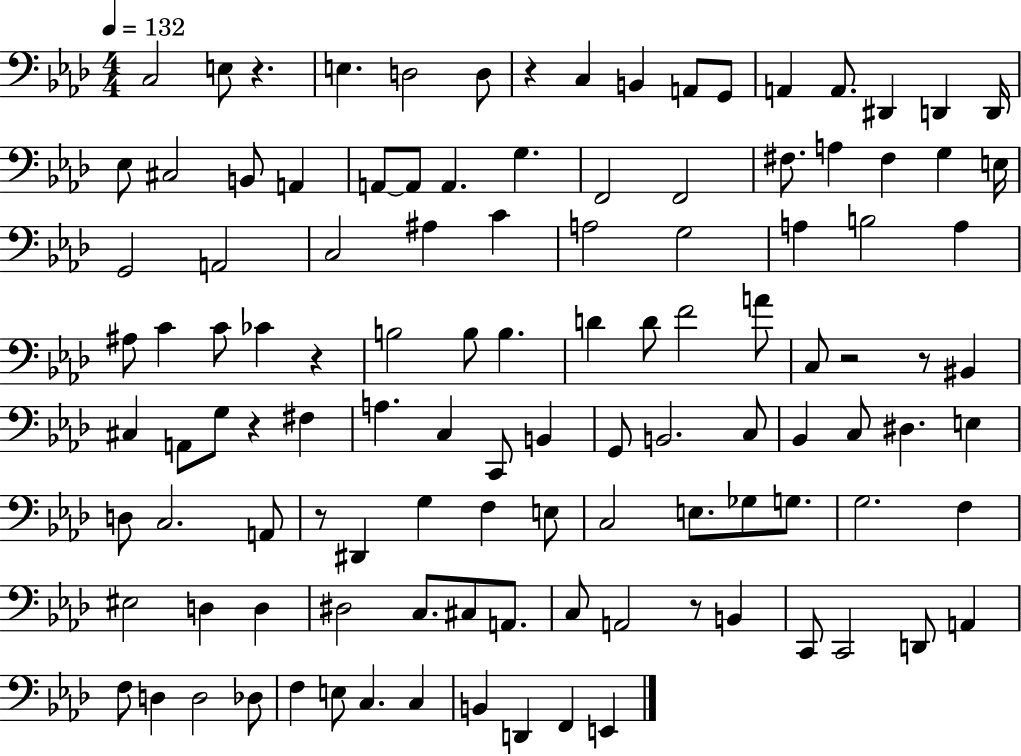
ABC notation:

X:1
T:
M:4/4
L:1/8
Q:1/4=132
K:Ab clef=bass
C,4 =E, z3 | =E,3 =D,4 =D, | z2 C,2 =B,,2 =A,, G,, | =A,,2 =A,,3/2 ^D,,2 =D,,2 =D,,/2 |
E, ^C,4 =B,, =A,,2 | =A,,- =A,, =A,,3 G,3 | F,,4 F,,4 | ^F,3/2 =A,2 ^F,2 G,2 =E,/2 |
G,,4 =A,,4 | C,4 ^A,2 C2 | =A,4 G,4 | =A,2 =B,4 =A,2 |
^A, C2 C _C2 z2 | =B,4 =B, =B,3 | =D2 =D F4 =A | C, z4 z ^B,,2 |
^C,2 =A,, G, z2 ^F,2 | =A,3 C,2 C,, =B,,2 | G,, =B,,6 C, | B,,2 C, ^D,3 =E,2 |
=D, C,6 =A,, | z ^D,,2 G,2 F,2 =E, | C,4 =E,3/2 _G, =G,3/2 | G,6 F,2 |
^E,4 =D,2 =D,2 | ^D,4 C,3/2 ^C, =A,,3/2 | C, =A,,4 z =B,,2 | C,, C,,4 =D,, =A,,2 |
F, =D,2 =D,4 _D, | F,2 =E, C,3 C,2 | =B,,2 =D,,2 F,,2 =E,,2 |]